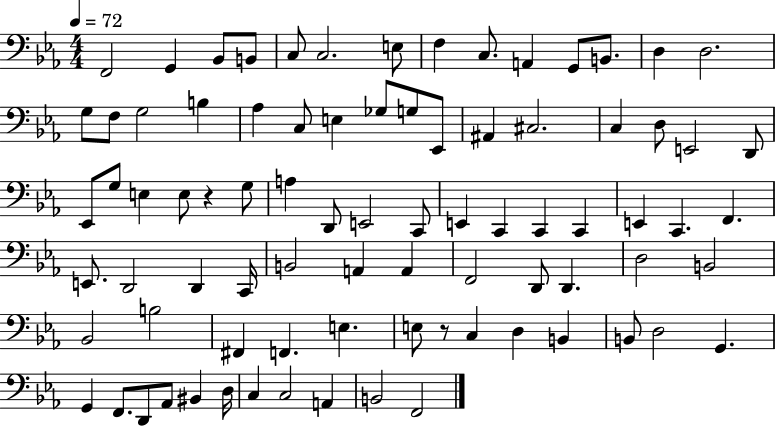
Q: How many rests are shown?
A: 2